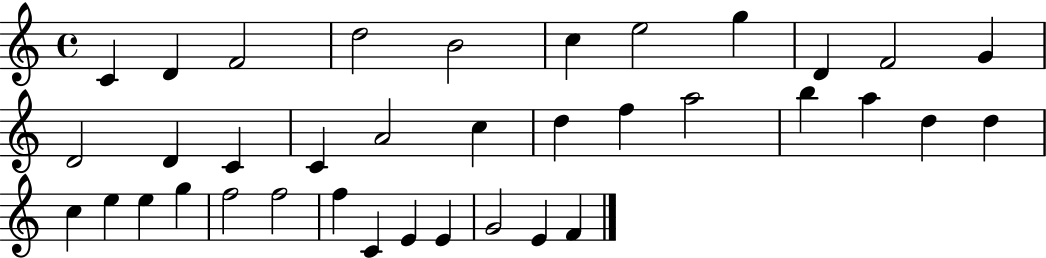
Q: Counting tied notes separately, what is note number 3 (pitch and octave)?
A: F4